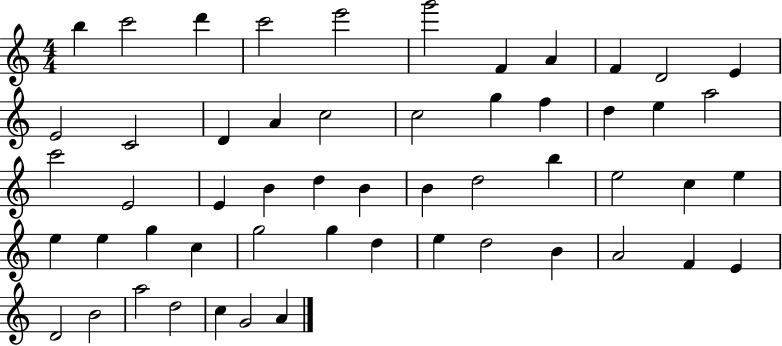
{
  \clef treble
  \numericTimeSignature
  \time 4/4
  \key c \major
  b''4 c'''2 d'''4 | c'''2 e'''2 | g'''2 f'4 a'4 | f'4 d'2 e'4 | \break e'2 c'2 | d'4 a'4 c''2 | c''2 g''4 f''4 | d''4 e''4 a''2 | \break c'''2 e'2 | e'4 b'4 d''4 b'4 | b'4 d''2 b''4 | e''2 c''4 e''4 | \break e''4 e''4 g''4 c''4 | g''2 g''4 d''4 | e''4 d''2 b'4 | a'2 f'4 e'4 | \break d'2 b'2 | a''2 d''2 | c''4 g'2 a'4 | \bar "|."
}